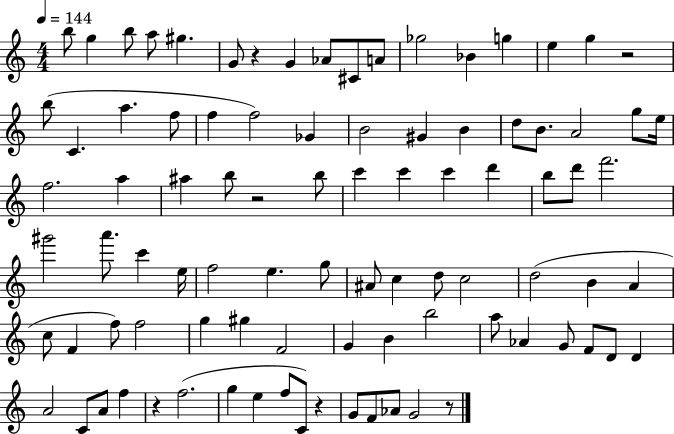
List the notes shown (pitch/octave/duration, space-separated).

B5/e G5/q B5/e A5/e G#5/q. G4/e R/q G4/q Ab4/e C#4/e A4/e Gb5/h Bb4/q G5/q E5/q G5/q R/h B5/e C4/q. A5/q. F5/e F5/q F5/h Gb4/q B4/h G#4/q B4/q D5/e B4/e. A4/h G5/e E5/s F5/h. A5/q A#5/q B5/e R/h B5/e C6/q C6/q C6/q D6/q B5/e D6/e F6/h. G#6/h A6/e. C6/q E5/s F5/h E5/q. G5/e A#4/e C5/q D5/e C5/h D5/h B4/q A4/q C5/e F4/q F5/e F5/h G5/q G#5/q F4/h G4/q B4/q B5/h A5/e Ab4/q G4/e F4/e D4/e D4/q A4/h C4/e A4/e F5/q R/q F5/h. G5/q E5/q F5/e C4/e R/q G4/e F4/e Ab4/e G4/h R/e